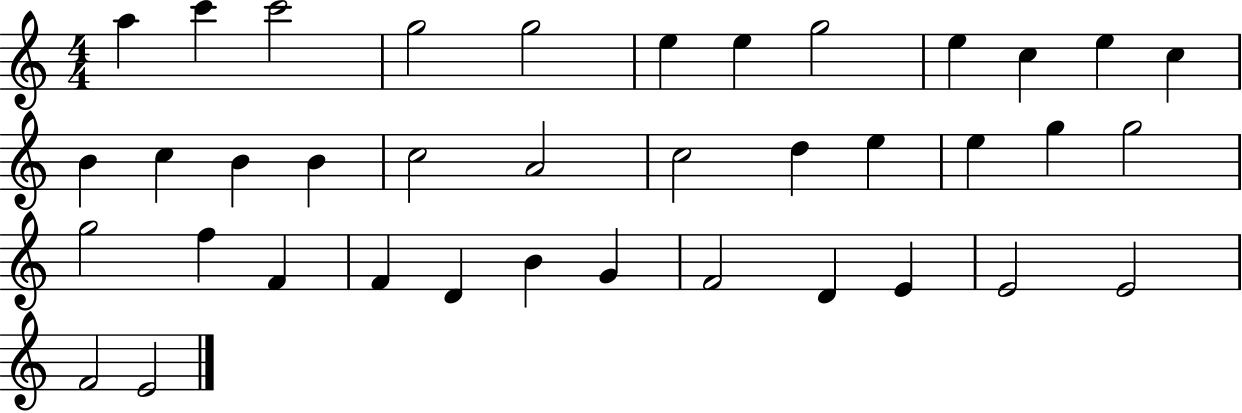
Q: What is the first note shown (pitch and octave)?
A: A5